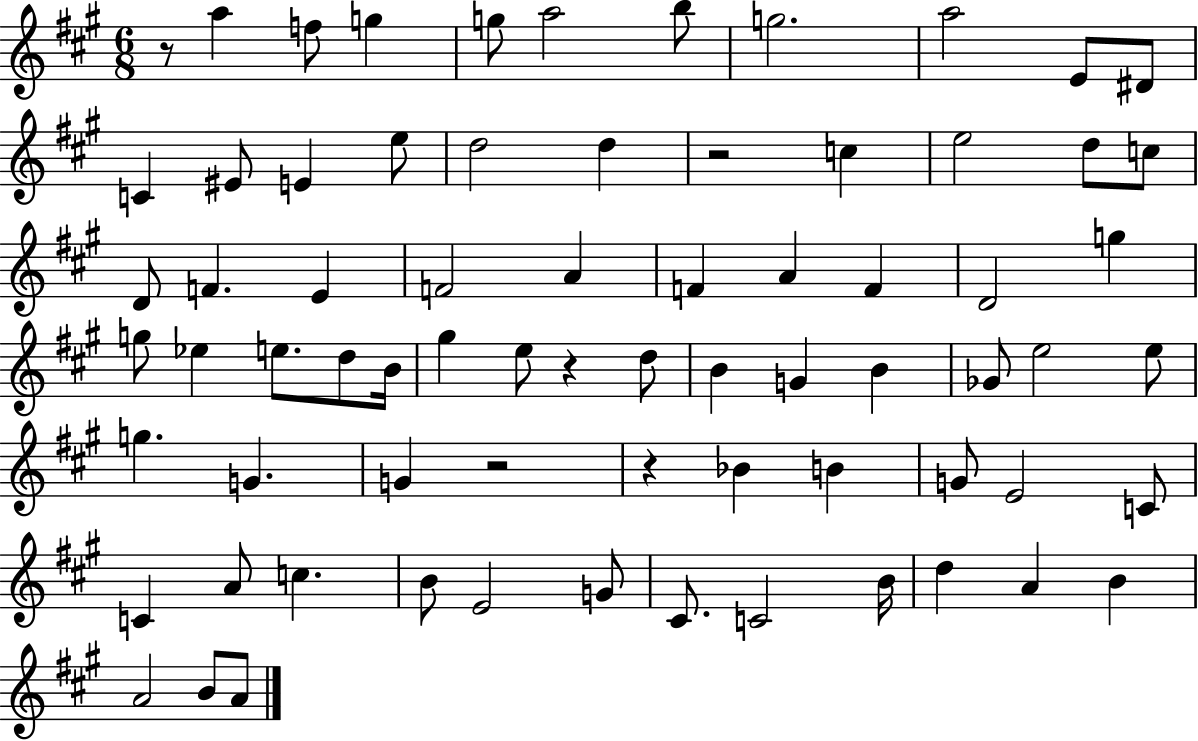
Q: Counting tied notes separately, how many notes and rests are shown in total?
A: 72